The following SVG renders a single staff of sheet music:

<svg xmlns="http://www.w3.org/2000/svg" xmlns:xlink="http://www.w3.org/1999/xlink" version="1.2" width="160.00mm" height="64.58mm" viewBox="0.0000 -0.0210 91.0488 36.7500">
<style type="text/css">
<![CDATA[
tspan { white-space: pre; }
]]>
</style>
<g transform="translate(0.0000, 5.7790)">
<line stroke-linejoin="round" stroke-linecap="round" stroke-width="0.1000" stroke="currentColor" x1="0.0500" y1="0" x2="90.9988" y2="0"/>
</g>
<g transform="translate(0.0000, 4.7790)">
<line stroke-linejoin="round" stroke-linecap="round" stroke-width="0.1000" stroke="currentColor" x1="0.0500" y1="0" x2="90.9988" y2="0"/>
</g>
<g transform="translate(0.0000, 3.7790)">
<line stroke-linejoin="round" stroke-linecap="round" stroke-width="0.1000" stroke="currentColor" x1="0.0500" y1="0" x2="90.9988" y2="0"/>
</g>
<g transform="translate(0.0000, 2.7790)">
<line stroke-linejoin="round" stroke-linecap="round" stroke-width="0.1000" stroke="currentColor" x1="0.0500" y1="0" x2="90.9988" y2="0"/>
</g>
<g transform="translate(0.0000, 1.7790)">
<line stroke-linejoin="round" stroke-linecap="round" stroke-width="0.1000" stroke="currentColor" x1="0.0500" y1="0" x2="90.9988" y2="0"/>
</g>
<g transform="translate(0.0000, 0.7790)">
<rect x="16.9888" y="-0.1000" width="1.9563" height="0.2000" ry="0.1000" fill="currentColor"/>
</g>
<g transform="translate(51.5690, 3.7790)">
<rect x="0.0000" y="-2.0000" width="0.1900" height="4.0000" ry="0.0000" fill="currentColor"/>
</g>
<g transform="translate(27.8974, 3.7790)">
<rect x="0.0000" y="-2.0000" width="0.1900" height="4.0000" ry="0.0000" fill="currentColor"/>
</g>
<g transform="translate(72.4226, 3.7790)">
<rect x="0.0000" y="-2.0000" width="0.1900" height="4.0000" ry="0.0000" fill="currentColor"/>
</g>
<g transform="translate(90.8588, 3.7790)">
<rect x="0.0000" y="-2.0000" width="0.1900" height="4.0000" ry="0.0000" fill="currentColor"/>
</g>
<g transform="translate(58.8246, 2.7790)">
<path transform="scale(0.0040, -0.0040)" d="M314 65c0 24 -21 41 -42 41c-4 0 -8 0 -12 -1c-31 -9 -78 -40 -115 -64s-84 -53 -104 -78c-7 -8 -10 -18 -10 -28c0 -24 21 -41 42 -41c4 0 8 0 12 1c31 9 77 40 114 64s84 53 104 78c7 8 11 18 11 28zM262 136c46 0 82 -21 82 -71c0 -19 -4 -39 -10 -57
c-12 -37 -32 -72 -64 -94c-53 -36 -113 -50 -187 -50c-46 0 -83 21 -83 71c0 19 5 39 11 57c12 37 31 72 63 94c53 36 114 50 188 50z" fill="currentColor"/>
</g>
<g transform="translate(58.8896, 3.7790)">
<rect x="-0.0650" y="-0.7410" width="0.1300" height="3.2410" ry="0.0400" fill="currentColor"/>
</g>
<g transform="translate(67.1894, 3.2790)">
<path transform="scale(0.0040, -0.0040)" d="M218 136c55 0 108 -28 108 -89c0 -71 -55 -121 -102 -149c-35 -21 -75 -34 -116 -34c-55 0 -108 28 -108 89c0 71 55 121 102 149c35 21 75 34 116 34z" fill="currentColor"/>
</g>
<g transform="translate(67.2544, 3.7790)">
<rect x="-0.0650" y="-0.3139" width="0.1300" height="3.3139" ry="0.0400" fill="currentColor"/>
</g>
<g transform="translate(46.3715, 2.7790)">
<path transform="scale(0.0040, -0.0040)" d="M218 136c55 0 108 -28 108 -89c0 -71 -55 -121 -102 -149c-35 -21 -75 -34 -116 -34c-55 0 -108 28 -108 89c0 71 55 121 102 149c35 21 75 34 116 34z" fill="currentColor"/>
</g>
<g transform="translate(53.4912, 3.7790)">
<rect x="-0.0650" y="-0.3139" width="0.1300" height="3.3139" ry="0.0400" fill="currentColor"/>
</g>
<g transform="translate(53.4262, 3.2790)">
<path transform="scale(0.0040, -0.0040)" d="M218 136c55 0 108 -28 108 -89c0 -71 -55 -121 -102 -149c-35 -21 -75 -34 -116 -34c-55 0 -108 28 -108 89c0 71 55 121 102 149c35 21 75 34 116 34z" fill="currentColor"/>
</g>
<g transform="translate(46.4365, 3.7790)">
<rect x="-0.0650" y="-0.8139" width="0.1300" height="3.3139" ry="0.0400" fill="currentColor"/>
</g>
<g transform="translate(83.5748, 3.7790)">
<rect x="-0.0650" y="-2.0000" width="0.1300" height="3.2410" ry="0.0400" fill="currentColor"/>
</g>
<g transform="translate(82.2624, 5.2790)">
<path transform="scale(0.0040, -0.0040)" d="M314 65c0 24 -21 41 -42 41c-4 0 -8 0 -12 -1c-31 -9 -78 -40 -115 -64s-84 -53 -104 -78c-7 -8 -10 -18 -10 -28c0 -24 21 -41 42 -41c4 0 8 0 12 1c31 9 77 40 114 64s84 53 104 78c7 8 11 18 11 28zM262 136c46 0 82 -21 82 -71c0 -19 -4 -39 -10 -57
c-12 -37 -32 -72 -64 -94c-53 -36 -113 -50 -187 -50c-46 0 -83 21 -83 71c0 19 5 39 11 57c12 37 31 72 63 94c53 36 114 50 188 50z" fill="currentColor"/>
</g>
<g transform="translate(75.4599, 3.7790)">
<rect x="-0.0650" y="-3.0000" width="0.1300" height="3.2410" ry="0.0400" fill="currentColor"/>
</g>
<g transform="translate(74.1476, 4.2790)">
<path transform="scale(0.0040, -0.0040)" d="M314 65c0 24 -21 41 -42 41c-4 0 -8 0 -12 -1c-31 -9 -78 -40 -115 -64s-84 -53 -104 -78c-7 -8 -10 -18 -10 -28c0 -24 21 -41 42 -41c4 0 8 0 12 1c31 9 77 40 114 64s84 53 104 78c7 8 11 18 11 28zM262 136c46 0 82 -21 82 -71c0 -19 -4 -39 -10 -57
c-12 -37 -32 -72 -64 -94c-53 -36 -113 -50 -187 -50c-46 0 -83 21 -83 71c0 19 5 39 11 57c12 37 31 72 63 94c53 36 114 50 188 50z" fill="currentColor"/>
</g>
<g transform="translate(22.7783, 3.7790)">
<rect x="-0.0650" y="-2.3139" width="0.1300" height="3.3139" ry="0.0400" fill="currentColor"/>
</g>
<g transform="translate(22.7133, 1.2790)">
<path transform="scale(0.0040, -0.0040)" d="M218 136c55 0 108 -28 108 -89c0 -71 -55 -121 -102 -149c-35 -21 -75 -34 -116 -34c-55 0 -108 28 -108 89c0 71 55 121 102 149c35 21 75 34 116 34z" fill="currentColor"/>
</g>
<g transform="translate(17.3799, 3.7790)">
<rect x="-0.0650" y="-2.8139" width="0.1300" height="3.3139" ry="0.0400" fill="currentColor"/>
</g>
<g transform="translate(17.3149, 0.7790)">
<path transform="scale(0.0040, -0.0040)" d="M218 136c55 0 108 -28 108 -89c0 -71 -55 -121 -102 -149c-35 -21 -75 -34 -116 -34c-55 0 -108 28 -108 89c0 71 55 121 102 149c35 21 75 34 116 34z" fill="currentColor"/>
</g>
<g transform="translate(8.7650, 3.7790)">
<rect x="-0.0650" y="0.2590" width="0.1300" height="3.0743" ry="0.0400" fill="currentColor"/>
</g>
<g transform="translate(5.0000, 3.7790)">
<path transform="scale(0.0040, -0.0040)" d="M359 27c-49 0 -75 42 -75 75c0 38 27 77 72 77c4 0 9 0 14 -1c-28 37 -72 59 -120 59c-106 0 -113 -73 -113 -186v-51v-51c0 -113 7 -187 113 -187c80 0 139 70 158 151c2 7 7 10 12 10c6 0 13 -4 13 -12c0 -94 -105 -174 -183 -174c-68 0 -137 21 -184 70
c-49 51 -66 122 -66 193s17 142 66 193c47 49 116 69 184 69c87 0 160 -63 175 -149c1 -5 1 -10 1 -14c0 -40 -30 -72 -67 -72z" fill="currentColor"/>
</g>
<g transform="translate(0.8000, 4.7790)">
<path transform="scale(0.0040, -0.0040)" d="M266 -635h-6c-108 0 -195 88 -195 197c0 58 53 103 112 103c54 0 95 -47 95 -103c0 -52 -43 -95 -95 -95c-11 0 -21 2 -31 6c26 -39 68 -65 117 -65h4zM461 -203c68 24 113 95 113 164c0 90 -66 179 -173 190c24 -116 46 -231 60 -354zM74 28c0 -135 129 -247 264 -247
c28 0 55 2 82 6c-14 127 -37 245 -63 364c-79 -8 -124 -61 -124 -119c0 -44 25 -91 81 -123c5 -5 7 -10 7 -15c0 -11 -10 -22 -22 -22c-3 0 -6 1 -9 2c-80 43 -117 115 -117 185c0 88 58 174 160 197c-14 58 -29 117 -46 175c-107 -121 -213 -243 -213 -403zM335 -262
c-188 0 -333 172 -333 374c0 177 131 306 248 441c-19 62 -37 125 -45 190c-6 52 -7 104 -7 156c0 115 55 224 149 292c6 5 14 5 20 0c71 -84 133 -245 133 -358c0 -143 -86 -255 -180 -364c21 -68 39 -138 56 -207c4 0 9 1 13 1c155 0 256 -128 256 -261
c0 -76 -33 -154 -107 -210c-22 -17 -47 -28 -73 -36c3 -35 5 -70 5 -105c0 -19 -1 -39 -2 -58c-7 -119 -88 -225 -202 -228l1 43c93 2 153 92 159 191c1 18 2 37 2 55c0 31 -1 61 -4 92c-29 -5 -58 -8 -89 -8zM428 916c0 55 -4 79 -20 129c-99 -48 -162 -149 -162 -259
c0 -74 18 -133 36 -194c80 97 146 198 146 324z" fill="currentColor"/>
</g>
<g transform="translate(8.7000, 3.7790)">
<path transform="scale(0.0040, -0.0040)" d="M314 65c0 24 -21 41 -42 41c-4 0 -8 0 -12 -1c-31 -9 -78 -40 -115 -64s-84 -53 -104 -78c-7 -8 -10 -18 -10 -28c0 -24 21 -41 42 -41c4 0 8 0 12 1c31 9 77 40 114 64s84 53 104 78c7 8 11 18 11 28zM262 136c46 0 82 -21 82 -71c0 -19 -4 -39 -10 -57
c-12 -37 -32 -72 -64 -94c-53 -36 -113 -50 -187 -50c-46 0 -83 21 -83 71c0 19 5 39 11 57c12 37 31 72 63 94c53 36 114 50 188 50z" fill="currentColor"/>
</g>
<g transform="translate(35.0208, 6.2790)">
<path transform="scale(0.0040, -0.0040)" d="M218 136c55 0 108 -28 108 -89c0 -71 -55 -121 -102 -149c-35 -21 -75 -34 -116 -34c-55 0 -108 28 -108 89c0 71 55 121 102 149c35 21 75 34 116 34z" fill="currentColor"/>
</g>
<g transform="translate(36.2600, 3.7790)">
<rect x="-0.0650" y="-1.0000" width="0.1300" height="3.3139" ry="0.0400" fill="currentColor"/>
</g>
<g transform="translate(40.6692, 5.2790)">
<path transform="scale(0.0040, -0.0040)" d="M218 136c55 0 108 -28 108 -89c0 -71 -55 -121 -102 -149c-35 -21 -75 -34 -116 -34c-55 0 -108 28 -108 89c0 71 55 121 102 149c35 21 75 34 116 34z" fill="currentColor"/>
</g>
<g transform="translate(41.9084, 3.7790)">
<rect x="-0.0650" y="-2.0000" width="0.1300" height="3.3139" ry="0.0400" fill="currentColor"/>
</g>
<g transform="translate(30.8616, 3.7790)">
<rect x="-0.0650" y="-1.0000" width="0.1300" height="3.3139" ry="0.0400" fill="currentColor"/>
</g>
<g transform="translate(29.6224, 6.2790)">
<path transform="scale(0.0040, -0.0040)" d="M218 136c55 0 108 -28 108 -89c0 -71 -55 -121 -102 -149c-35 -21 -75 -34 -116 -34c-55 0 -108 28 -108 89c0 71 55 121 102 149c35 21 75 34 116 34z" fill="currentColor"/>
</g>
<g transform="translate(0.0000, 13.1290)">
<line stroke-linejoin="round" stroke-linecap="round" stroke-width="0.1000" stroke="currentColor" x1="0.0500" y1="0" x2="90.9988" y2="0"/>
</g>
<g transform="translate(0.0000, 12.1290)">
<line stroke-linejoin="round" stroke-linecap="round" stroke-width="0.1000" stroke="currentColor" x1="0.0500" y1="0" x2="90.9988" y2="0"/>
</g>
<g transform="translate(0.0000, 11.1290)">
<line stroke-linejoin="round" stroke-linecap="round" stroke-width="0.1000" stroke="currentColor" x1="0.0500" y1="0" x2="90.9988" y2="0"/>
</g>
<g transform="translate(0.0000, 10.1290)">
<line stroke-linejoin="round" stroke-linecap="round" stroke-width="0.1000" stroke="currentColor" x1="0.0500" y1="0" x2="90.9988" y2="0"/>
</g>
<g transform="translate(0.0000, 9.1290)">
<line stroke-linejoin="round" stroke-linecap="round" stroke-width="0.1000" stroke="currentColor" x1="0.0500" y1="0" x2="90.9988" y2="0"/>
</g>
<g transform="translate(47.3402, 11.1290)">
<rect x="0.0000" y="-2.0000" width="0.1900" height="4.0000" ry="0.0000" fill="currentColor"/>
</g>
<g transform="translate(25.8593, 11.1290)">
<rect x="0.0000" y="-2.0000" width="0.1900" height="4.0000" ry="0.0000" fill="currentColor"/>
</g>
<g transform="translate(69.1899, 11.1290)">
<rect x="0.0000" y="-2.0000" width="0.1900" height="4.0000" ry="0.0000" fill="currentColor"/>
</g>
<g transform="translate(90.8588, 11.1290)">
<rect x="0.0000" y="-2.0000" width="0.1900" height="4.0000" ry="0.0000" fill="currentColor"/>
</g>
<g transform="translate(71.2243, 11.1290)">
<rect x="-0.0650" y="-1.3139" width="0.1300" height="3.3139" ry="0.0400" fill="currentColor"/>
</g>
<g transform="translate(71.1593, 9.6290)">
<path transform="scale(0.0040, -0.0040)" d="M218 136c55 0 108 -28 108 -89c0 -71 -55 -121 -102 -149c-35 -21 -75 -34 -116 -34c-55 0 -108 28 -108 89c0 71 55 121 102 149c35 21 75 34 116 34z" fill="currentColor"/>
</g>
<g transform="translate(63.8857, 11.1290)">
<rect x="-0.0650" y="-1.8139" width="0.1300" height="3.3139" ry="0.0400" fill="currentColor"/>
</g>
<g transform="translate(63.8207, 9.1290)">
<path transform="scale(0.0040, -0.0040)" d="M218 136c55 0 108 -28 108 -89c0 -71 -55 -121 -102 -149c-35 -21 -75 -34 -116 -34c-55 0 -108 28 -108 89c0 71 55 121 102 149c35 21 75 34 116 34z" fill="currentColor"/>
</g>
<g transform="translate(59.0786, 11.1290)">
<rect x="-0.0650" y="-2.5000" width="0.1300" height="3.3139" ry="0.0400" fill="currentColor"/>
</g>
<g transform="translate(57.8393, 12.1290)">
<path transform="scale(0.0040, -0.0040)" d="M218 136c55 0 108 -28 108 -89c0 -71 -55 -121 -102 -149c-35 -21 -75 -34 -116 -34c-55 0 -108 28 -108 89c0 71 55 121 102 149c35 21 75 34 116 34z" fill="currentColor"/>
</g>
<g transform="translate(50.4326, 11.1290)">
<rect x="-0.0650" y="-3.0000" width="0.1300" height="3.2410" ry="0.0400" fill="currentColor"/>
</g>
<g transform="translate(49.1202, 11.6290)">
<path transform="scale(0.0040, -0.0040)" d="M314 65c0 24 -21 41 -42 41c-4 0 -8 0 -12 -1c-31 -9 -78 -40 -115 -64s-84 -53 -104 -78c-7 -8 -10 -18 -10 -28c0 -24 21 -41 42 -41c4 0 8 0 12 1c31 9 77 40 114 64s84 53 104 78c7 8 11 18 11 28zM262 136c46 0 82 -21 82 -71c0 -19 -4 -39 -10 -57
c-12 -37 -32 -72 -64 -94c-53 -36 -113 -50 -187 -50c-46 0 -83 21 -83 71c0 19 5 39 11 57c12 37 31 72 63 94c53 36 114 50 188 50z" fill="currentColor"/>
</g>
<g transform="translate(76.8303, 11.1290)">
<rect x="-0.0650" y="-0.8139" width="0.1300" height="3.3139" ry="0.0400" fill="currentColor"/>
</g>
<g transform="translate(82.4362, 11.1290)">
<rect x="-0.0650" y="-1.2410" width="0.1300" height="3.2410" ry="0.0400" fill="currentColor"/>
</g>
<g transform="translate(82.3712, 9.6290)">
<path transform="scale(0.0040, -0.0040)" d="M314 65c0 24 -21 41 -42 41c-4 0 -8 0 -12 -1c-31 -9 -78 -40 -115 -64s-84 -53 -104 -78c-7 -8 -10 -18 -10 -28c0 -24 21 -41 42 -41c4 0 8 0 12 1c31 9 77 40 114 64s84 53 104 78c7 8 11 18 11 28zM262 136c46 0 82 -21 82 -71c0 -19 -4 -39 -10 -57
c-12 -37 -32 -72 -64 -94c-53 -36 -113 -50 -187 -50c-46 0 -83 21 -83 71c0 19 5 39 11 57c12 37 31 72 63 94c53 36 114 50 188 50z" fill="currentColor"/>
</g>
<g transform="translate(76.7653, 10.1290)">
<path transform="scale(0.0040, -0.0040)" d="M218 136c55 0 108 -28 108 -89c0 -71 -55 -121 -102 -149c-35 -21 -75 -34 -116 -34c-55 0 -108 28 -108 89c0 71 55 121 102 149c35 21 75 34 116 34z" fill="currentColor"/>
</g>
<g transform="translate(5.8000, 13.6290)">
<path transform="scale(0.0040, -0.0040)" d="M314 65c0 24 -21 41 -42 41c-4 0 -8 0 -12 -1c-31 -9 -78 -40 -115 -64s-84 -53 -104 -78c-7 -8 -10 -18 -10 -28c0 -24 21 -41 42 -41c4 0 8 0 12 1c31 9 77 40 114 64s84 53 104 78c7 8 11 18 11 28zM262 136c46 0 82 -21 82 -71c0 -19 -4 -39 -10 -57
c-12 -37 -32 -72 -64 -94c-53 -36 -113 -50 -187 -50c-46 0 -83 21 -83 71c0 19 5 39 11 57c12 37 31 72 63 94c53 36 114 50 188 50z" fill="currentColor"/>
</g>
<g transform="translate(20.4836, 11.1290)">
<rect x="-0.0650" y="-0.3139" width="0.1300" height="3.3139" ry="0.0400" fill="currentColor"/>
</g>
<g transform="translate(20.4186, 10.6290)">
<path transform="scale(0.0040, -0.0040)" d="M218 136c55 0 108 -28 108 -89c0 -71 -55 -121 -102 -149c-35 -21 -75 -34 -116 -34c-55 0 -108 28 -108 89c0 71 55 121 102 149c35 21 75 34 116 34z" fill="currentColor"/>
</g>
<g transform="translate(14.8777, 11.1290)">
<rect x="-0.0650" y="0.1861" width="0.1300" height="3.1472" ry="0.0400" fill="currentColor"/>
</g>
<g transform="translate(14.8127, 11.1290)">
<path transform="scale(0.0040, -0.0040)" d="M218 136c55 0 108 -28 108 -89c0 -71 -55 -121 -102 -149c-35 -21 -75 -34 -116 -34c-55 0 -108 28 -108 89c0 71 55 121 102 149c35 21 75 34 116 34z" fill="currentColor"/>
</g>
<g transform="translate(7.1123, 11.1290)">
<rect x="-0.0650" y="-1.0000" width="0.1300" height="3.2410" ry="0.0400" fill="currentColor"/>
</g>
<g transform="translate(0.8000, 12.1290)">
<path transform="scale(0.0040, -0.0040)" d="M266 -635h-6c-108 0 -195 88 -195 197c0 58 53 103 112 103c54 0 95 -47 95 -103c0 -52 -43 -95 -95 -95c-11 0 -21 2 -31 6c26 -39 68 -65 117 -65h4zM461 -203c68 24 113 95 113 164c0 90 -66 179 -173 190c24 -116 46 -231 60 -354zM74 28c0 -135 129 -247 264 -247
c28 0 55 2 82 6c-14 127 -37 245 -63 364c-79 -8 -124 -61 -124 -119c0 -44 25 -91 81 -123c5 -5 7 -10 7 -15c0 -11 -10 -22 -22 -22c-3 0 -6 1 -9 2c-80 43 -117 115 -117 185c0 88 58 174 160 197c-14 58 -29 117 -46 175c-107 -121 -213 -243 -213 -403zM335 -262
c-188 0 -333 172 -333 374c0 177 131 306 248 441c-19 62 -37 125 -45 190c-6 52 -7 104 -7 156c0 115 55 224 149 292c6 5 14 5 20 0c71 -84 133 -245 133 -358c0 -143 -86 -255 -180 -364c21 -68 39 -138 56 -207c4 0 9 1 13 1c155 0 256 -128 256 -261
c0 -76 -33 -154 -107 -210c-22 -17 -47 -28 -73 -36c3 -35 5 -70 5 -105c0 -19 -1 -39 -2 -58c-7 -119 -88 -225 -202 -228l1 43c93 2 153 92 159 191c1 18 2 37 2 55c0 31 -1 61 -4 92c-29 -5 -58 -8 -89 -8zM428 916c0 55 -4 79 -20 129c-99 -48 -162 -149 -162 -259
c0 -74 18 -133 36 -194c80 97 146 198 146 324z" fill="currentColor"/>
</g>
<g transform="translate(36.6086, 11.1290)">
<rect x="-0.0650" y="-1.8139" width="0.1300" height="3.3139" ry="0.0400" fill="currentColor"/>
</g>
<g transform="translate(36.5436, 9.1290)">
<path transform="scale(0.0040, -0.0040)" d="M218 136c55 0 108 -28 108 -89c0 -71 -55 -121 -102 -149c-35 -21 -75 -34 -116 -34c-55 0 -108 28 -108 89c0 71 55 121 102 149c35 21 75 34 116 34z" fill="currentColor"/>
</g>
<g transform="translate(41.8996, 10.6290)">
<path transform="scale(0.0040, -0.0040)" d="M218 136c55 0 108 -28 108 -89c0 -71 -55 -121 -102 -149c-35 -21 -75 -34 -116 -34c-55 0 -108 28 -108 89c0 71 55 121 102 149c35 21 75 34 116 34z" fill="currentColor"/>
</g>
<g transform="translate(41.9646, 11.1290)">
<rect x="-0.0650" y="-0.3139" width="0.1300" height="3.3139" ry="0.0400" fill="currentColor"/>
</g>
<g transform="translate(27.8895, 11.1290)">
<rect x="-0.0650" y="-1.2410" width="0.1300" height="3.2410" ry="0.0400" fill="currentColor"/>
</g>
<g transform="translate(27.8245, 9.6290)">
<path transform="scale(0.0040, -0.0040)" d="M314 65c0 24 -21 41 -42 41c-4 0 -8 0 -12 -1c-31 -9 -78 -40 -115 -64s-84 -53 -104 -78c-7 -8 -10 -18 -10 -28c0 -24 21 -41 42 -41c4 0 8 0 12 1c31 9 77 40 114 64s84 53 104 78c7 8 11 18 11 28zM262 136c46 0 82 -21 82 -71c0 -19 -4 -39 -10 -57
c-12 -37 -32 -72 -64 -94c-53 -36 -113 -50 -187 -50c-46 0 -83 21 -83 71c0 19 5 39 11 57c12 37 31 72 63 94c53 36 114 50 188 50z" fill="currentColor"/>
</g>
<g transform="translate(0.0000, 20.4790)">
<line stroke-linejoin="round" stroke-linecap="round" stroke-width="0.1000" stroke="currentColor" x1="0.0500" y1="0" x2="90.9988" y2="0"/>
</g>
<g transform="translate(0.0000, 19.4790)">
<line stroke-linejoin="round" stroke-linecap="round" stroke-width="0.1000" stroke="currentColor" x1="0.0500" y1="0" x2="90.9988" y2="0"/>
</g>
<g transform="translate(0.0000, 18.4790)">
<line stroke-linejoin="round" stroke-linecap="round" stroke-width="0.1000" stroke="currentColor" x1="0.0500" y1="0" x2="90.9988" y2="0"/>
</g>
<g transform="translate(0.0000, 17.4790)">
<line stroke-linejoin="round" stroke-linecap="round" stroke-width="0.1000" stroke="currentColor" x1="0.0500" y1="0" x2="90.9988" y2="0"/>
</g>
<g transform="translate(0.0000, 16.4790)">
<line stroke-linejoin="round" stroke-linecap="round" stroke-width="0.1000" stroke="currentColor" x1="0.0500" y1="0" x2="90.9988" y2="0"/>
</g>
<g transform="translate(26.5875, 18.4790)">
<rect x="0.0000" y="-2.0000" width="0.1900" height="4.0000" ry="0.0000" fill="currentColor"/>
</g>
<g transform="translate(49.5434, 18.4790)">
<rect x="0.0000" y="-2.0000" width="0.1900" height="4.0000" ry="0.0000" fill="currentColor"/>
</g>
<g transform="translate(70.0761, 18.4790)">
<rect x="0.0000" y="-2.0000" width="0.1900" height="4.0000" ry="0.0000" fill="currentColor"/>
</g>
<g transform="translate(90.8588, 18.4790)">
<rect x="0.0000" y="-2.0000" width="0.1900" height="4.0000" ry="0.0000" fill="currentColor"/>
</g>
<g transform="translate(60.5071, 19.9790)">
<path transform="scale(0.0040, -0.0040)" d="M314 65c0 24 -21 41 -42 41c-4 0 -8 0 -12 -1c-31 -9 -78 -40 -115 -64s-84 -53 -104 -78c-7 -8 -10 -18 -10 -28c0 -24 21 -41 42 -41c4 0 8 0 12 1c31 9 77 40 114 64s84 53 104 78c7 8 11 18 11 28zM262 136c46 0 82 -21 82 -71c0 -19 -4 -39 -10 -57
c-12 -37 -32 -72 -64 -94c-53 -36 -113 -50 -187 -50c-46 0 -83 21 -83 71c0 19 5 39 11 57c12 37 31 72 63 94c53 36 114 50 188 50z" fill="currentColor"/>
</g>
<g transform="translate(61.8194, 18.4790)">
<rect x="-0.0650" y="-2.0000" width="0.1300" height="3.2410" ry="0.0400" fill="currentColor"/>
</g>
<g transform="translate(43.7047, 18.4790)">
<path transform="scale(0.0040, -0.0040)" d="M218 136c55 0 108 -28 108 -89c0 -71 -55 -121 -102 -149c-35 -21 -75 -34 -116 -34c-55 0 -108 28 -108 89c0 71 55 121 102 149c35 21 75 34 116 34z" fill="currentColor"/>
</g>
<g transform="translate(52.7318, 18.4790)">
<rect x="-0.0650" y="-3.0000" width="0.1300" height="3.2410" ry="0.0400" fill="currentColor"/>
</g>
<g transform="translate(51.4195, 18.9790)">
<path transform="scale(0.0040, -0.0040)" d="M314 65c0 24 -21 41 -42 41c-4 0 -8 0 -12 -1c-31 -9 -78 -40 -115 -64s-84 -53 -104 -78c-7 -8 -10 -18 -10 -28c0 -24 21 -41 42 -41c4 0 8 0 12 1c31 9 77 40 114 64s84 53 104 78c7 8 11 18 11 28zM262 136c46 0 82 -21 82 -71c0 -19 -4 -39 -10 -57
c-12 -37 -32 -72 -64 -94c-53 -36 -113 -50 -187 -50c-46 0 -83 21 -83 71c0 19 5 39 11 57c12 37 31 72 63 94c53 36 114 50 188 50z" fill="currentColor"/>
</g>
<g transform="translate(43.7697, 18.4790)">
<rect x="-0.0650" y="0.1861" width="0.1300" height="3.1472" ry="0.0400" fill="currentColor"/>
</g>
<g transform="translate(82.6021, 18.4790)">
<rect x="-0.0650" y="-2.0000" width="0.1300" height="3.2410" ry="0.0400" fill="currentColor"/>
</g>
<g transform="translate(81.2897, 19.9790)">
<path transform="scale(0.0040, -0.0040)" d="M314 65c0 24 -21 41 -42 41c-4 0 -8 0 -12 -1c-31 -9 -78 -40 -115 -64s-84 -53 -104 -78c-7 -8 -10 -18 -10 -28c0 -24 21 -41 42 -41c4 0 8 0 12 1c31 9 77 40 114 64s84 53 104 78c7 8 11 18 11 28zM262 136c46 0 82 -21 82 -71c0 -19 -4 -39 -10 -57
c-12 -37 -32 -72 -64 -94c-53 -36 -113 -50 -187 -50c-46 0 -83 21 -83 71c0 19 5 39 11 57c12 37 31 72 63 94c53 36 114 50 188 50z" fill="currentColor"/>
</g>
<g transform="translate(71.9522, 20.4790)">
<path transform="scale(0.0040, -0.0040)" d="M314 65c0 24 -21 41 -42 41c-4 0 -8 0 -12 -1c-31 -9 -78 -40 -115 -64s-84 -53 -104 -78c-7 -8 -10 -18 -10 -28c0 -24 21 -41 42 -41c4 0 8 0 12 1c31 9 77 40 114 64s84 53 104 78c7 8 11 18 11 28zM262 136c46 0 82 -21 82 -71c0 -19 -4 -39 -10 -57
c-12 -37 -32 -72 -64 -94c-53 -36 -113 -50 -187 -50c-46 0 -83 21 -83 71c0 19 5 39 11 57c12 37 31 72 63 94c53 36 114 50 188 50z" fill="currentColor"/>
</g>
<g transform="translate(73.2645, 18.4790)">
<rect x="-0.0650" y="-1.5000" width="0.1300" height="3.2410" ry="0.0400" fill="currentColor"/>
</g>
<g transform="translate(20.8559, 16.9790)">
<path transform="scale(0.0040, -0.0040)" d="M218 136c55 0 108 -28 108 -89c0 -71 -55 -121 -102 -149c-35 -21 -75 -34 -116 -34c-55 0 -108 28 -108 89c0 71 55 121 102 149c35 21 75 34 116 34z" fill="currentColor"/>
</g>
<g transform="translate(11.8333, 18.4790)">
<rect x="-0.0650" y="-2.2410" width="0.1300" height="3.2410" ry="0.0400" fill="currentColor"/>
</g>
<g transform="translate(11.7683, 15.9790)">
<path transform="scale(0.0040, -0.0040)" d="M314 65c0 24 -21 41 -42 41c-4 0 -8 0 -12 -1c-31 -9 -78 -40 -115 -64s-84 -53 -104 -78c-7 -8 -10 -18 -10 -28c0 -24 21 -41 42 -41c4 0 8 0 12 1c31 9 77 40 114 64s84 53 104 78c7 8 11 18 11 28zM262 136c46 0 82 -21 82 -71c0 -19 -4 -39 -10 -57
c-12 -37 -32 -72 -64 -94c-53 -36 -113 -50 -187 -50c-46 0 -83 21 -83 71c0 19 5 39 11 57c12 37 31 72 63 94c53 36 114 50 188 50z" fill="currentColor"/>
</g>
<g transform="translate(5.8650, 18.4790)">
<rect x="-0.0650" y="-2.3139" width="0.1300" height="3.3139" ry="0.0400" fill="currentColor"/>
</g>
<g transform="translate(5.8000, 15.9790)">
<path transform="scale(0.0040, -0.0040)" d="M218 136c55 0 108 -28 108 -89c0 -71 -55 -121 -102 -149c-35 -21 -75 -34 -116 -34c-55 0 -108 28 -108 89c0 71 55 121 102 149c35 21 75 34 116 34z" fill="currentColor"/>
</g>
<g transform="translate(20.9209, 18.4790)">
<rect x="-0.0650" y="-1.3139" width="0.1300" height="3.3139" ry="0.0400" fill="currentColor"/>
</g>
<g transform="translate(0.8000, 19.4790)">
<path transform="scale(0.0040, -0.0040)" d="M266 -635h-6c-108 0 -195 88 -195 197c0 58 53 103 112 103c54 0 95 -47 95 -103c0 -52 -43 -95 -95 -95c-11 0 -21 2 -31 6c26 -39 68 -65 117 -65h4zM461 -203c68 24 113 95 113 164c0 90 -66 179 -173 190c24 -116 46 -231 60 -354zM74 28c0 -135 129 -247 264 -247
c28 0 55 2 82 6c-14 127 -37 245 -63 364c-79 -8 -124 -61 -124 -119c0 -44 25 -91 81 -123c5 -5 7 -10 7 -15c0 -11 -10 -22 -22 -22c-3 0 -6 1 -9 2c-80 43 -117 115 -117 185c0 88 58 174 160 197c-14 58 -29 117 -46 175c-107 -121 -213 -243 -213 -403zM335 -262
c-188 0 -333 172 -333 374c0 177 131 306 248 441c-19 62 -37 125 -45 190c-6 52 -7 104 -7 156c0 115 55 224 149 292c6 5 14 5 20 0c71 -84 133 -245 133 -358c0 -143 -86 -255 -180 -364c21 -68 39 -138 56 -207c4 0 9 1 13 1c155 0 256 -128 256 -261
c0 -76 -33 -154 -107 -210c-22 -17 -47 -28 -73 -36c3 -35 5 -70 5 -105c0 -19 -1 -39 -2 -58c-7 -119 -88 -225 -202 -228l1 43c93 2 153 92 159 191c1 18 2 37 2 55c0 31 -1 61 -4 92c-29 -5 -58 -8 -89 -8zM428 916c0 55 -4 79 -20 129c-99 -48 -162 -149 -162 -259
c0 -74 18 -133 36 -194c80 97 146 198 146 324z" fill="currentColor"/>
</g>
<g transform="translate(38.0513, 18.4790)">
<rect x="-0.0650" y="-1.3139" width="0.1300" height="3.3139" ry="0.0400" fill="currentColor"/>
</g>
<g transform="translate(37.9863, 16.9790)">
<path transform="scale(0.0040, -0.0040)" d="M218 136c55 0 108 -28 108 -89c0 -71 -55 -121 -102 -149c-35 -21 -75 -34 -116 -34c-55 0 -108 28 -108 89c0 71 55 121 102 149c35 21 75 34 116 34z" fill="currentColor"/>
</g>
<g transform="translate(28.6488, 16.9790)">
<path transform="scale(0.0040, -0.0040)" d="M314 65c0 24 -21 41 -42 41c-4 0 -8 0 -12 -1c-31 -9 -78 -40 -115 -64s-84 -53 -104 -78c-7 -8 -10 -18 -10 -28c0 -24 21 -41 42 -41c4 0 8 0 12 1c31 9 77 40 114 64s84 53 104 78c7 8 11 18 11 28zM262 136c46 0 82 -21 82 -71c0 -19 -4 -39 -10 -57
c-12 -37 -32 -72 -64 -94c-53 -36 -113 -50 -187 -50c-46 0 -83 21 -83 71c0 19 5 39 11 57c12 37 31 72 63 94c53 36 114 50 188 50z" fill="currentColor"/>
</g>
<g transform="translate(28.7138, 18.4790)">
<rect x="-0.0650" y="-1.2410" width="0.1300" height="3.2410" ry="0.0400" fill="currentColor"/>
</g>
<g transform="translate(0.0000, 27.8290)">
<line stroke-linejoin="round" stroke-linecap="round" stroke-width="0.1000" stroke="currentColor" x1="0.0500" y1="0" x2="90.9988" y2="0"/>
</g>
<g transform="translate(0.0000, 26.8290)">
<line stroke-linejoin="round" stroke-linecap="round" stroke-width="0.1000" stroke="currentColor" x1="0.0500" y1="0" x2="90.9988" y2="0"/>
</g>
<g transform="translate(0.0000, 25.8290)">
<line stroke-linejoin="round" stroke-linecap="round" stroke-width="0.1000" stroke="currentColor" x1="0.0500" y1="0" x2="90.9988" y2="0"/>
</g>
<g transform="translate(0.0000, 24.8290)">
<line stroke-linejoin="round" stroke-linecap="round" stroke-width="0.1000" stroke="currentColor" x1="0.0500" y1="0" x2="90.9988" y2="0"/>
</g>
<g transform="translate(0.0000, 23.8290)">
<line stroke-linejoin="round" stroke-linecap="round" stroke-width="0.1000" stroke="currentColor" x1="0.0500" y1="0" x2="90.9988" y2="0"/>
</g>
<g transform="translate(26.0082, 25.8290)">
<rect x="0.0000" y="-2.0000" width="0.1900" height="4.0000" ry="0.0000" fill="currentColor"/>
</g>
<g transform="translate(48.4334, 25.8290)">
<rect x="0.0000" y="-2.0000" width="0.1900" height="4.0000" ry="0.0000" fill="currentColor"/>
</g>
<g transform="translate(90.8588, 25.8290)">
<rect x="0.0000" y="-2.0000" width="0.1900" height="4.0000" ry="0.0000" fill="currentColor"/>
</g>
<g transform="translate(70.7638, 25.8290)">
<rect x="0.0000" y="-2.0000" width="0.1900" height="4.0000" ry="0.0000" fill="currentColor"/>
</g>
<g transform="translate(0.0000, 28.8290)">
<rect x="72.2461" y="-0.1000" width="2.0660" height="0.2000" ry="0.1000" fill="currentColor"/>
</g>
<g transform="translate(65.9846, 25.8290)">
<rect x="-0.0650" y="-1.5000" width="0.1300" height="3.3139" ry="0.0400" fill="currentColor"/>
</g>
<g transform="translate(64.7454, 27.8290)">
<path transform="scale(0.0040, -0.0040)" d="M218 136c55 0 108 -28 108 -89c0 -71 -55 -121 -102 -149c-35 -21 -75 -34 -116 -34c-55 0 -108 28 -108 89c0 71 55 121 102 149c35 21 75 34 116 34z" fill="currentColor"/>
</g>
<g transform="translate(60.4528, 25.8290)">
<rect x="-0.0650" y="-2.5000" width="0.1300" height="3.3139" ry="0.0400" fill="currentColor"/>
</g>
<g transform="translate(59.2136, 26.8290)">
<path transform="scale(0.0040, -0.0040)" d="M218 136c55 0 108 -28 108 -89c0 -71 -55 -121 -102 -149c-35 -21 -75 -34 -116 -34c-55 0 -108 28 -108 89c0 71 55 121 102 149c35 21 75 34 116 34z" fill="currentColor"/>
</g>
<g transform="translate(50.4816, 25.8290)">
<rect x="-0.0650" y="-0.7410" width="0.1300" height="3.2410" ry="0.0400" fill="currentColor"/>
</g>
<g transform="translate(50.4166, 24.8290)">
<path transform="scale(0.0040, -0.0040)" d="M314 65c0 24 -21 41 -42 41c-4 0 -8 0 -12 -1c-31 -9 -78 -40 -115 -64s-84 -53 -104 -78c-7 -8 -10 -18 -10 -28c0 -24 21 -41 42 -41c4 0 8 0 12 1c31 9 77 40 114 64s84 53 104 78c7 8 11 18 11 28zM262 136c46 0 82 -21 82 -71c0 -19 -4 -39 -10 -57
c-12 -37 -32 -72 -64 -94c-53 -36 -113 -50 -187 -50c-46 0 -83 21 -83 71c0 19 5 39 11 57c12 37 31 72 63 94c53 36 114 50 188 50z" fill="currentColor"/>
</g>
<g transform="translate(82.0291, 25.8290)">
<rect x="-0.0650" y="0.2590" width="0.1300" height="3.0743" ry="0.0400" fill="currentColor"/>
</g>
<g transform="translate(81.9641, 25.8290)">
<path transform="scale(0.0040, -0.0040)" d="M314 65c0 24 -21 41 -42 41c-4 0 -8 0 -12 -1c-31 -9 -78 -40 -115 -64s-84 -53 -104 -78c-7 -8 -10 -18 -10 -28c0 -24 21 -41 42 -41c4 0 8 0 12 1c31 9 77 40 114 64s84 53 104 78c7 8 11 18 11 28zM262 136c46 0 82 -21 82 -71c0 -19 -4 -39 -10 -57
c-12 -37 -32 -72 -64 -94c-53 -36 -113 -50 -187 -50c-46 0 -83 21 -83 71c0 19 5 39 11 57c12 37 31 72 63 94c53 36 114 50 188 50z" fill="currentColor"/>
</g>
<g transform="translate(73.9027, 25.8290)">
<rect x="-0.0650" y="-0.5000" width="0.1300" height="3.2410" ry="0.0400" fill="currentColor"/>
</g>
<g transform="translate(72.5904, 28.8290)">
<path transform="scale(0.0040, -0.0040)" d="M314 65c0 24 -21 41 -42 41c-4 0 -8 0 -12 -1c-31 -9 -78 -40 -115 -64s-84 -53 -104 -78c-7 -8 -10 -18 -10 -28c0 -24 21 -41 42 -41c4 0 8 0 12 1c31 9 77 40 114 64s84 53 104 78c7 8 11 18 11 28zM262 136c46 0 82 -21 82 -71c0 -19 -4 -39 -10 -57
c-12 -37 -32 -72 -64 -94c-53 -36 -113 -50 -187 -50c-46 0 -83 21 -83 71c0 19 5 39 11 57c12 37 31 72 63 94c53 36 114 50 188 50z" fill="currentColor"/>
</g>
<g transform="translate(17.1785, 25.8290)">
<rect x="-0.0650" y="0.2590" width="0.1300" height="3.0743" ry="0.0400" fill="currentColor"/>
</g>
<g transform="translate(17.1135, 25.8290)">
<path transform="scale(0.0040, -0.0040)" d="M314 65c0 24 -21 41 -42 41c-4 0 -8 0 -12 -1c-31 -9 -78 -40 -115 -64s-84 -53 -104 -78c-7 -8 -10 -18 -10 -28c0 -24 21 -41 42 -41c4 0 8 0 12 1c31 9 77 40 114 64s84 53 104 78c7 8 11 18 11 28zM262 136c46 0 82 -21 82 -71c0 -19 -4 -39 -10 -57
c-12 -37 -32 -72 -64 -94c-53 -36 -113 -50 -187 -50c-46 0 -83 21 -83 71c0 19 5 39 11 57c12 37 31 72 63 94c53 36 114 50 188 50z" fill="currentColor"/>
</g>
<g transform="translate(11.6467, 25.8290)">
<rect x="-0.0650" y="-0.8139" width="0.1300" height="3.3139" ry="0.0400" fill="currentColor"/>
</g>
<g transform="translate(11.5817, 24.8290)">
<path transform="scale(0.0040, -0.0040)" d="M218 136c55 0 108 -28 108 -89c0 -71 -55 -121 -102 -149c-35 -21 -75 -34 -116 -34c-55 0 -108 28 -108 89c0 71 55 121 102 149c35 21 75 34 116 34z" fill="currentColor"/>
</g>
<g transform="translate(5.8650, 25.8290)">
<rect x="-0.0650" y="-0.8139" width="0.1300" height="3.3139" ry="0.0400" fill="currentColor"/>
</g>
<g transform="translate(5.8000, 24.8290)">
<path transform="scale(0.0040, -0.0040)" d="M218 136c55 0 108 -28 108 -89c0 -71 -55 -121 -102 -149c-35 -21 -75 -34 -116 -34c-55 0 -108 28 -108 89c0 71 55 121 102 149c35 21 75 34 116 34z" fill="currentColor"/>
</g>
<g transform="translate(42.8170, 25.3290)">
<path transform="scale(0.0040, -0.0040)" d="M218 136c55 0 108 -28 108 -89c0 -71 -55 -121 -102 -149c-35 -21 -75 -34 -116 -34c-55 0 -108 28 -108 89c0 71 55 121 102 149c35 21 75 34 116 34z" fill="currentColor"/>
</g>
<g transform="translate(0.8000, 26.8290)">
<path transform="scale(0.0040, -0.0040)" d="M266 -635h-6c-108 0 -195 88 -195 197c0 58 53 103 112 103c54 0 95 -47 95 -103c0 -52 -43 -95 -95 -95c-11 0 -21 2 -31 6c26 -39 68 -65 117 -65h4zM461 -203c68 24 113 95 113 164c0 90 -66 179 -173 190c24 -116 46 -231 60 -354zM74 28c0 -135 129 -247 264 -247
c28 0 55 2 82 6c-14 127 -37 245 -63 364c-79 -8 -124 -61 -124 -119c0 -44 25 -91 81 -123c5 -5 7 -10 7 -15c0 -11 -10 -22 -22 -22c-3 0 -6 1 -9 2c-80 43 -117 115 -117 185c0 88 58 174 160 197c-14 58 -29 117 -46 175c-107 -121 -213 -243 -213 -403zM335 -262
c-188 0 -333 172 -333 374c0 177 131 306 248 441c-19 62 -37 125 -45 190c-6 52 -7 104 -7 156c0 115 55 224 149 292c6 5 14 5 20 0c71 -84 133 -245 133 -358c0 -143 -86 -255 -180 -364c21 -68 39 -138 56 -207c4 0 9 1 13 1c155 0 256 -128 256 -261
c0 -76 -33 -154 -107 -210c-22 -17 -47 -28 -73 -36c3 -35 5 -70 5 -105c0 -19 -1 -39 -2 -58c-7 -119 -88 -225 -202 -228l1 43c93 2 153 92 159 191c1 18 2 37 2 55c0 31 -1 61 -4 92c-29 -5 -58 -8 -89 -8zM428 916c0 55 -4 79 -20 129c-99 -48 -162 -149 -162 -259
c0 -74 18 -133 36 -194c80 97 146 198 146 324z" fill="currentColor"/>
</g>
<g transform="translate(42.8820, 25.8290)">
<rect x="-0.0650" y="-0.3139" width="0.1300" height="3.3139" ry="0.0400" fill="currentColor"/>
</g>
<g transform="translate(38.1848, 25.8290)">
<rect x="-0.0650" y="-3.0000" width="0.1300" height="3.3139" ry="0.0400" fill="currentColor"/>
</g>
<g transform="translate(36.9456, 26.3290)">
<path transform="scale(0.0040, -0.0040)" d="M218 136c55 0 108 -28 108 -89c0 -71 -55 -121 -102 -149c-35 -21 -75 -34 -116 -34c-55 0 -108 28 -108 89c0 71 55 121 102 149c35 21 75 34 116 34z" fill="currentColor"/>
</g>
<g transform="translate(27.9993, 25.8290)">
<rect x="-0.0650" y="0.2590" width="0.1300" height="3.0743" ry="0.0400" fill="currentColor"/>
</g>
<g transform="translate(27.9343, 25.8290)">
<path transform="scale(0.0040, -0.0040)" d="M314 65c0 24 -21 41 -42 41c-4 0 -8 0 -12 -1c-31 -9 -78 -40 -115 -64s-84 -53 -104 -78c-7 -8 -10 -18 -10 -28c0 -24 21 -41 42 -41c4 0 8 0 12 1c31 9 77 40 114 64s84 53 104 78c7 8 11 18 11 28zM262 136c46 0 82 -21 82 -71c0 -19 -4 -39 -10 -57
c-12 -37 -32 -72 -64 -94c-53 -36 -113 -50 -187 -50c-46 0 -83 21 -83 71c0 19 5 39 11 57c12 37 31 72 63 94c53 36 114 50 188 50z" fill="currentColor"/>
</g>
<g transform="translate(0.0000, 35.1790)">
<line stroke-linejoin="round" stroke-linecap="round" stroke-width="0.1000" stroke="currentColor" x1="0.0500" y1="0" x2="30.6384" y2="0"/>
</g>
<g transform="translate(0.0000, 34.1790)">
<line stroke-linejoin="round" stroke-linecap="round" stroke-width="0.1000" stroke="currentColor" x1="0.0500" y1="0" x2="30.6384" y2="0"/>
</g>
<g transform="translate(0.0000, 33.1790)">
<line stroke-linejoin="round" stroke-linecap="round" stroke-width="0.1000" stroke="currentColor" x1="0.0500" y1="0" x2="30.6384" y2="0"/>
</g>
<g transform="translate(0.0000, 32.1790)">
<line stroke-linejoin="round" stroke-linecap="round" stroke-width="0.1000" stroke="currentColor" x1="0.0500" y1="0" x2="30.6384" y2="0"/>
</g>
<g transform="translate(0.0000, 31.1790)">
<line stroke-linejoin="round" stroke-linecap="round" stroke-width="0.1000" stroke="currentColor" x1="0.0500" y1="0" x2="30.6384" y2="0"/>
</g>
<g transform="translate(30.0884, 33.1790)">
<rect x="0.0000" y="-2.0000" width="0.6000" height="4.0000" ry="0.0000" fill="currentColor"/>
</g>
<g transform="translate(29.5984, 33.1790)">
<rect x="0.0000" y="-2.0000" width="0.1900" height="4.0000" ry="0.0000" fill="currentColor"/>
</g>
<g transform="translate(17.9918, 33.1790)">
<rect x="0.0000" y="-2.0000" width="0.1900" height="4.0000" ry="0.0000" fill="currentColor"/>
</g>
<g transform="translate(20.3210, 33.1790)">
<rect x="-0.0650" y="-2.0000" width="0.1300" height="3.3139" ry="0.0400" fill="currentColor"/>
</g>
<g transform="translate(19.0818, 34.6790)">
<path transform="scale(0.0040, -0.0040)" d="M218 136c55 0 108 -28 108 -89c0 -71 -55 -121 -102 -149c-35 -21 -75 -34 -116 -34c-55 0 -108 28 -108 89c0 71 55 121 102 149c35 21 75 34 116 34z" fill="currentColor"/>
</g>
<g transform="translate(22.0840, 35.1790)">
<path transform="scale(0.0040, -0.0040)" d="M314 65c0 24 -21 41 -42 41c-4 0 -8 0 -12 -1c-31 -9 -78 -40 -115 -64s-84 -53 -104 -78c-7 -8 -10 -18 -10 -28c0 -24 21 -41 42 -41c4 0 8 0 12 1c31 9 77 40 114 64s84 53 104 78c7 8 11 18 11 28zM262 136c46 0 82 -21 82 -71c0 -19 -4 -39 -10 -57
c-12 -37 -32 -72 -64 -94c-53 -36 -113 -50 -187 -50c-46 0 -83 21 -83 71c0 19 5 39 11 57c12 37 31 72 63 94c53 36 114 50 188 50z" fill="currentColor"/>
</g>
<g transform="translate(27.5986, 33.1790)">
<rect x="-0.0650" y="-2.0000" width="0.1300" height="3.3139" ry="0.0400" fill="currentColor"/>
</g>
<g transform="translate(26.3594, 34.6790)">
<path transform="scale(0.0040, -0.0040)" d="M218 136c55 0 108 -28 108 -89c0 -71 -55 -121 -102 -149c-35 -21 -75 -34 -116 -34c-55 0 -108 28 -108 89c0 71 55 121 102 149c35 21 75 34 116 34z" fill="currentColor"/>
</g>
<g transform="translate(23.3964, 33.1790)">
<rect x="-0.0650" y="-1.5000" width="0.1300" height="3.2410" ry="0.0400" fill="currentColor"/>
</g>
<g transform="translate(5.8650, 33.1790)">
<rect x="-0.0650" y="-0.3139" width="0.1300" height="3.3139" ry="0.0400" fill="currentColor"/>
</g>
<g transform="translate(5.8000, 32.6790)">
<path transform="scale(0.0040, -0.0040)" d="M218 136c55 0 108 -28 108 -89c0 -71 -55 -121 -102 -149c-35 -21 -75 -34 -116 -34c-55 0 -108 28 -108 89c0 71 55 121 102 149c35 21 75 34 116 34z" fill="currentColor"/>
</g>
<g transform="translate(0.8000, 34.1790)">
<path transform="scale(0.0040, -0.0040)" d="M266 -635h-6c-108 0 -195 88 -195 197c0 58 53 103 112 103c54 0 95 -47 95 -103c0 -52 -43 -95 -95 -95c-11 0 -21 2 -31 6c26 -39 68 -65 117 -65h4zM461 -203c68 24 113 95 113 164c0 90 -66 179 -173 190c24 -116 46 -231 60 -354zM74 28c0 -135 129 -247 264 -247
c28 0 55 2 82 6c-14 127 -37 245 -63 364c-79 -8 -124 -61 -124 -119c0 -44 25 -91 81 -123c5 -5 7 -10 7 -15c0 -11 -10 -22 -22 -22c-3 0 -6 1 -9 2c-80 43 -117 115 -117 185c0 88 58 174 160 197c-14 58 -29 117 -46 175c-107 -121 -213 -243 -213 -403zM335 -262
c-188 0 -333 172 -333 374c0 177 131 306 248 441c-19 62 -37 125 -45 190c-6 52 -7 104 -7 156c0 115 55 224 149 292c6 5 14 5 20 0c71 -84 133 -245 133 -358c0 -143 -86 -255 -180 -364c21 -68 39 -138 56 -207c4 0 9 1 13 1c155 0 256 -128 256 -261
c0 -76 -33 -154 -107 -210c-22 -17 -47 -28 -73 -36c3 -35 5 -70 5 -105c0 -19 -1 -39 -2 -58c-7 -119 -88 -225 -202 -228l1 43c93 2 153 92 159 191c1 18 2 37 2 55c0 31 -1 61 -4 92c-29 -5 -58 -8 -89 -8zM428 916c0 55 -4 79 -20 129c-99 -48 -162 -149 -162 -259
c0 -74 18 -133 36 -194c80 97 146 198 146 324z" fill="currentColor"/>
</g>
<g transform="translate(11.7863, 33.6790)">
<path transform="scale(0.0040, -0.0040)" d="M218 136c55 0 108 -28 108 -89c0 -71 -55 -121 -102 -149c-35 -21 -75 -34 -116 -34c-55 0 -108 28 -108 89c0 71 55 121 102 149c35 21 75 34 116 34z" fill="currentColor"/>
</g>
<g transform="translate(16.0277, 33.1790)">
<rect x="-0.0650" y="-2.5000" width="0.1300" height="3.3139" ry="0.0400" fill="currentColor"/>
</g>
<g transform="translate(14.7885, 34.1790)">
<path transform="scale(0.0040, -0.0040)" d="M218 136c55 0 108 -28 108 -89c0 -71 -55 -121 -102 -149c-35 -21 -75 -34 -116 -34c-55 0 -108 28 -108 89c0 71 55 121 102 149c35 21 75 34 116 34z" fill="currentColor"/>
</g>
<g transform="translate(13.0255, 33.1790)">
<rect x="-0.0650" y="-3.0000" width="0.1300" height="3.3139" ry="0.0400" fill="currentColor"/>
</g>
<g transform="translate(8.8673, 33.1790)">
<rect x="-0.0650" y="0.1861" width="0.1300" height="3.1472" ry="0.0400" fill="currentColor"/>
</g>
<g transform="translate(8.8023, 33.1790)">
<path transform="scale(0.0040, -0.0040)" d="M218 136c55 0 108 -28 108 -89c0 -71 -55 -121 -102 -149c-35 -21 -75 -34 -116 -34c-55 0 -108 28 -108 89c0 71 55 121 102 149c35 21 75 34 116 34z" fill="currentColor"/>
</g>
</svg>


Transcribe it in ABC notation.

X:1
T:
M:C
L:1/8
K:C
B4 a2 g2 | D2 D2 F2 d2 | c2 d4 c2 | A4 F4 |
D4 B2 c2 | e4 f2 c2 | A4 G2 f2 | e2 d2 e4 |
g2 g4 e2 | e4 e2 B2 | A4 F4 | E4 F4 |
d2 d2 B4 | B4 A2 c2 | d4 G2 E2 | C4 B4 |
c2 B2 A2 G2 | F2 E4 F2 |]